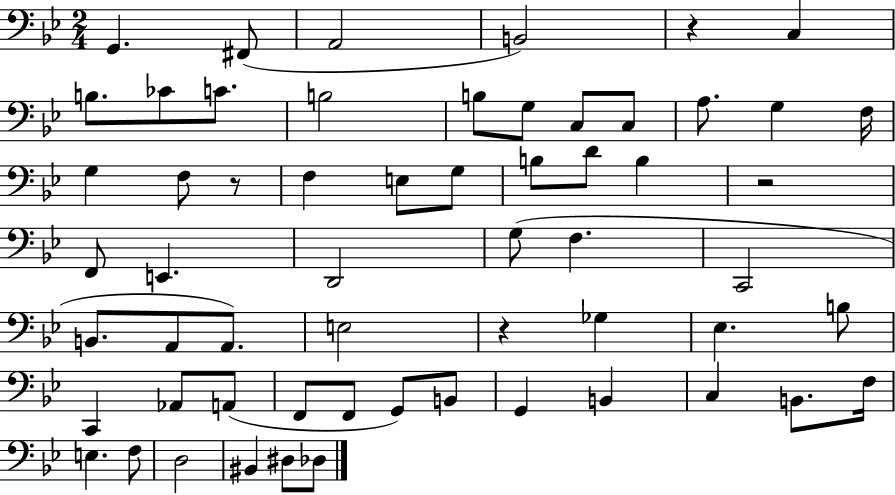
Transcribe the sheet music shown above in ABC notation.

X:1
T:
M:2/4
L:1/8
K:Bb clef=bass
G,,3 (^F,, | A,,4 | =B,,4) | z2 C,2 |
=B,3/2 _C =C3/2 | =B,4 | =B, G, C, C, | A,3/2 G,2 F,/2 |
G,2 F, z | F,2 =E, G, | =B, D =B,2 | z4 |
F,, =E,,3 | D,,4 | (G, F,3 | C,,4 |
=B,,3/2 A,, A,,3/2) | =E,4 | z2 _G,2 | E,3 =B, |
C,,2 _A,, (=A,, | F,, F,, G,,) =B,, | G,,2 =B,,2 | C,2 =B,,3/2 F,/2 |
=E,3 F, | D,4 | ^B,,2 ^D, _D, |]